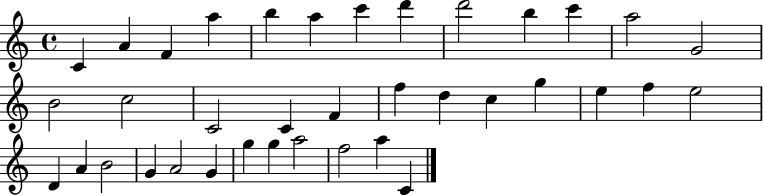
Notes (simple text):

C4/q A4/q F4/q A5/q B5/q A5/q C6/q D6/q D6/h B5/q C6/q A5/h G4/h B4/h C5/h C4/h C4/q F4/q F5/q D5/q C5/q G5/q E5/q F5/q E5/h D4/q A4/q B4/h G4/q A4/h G4/q G5/q G5/q A5/h F5/h A5/q C4/q